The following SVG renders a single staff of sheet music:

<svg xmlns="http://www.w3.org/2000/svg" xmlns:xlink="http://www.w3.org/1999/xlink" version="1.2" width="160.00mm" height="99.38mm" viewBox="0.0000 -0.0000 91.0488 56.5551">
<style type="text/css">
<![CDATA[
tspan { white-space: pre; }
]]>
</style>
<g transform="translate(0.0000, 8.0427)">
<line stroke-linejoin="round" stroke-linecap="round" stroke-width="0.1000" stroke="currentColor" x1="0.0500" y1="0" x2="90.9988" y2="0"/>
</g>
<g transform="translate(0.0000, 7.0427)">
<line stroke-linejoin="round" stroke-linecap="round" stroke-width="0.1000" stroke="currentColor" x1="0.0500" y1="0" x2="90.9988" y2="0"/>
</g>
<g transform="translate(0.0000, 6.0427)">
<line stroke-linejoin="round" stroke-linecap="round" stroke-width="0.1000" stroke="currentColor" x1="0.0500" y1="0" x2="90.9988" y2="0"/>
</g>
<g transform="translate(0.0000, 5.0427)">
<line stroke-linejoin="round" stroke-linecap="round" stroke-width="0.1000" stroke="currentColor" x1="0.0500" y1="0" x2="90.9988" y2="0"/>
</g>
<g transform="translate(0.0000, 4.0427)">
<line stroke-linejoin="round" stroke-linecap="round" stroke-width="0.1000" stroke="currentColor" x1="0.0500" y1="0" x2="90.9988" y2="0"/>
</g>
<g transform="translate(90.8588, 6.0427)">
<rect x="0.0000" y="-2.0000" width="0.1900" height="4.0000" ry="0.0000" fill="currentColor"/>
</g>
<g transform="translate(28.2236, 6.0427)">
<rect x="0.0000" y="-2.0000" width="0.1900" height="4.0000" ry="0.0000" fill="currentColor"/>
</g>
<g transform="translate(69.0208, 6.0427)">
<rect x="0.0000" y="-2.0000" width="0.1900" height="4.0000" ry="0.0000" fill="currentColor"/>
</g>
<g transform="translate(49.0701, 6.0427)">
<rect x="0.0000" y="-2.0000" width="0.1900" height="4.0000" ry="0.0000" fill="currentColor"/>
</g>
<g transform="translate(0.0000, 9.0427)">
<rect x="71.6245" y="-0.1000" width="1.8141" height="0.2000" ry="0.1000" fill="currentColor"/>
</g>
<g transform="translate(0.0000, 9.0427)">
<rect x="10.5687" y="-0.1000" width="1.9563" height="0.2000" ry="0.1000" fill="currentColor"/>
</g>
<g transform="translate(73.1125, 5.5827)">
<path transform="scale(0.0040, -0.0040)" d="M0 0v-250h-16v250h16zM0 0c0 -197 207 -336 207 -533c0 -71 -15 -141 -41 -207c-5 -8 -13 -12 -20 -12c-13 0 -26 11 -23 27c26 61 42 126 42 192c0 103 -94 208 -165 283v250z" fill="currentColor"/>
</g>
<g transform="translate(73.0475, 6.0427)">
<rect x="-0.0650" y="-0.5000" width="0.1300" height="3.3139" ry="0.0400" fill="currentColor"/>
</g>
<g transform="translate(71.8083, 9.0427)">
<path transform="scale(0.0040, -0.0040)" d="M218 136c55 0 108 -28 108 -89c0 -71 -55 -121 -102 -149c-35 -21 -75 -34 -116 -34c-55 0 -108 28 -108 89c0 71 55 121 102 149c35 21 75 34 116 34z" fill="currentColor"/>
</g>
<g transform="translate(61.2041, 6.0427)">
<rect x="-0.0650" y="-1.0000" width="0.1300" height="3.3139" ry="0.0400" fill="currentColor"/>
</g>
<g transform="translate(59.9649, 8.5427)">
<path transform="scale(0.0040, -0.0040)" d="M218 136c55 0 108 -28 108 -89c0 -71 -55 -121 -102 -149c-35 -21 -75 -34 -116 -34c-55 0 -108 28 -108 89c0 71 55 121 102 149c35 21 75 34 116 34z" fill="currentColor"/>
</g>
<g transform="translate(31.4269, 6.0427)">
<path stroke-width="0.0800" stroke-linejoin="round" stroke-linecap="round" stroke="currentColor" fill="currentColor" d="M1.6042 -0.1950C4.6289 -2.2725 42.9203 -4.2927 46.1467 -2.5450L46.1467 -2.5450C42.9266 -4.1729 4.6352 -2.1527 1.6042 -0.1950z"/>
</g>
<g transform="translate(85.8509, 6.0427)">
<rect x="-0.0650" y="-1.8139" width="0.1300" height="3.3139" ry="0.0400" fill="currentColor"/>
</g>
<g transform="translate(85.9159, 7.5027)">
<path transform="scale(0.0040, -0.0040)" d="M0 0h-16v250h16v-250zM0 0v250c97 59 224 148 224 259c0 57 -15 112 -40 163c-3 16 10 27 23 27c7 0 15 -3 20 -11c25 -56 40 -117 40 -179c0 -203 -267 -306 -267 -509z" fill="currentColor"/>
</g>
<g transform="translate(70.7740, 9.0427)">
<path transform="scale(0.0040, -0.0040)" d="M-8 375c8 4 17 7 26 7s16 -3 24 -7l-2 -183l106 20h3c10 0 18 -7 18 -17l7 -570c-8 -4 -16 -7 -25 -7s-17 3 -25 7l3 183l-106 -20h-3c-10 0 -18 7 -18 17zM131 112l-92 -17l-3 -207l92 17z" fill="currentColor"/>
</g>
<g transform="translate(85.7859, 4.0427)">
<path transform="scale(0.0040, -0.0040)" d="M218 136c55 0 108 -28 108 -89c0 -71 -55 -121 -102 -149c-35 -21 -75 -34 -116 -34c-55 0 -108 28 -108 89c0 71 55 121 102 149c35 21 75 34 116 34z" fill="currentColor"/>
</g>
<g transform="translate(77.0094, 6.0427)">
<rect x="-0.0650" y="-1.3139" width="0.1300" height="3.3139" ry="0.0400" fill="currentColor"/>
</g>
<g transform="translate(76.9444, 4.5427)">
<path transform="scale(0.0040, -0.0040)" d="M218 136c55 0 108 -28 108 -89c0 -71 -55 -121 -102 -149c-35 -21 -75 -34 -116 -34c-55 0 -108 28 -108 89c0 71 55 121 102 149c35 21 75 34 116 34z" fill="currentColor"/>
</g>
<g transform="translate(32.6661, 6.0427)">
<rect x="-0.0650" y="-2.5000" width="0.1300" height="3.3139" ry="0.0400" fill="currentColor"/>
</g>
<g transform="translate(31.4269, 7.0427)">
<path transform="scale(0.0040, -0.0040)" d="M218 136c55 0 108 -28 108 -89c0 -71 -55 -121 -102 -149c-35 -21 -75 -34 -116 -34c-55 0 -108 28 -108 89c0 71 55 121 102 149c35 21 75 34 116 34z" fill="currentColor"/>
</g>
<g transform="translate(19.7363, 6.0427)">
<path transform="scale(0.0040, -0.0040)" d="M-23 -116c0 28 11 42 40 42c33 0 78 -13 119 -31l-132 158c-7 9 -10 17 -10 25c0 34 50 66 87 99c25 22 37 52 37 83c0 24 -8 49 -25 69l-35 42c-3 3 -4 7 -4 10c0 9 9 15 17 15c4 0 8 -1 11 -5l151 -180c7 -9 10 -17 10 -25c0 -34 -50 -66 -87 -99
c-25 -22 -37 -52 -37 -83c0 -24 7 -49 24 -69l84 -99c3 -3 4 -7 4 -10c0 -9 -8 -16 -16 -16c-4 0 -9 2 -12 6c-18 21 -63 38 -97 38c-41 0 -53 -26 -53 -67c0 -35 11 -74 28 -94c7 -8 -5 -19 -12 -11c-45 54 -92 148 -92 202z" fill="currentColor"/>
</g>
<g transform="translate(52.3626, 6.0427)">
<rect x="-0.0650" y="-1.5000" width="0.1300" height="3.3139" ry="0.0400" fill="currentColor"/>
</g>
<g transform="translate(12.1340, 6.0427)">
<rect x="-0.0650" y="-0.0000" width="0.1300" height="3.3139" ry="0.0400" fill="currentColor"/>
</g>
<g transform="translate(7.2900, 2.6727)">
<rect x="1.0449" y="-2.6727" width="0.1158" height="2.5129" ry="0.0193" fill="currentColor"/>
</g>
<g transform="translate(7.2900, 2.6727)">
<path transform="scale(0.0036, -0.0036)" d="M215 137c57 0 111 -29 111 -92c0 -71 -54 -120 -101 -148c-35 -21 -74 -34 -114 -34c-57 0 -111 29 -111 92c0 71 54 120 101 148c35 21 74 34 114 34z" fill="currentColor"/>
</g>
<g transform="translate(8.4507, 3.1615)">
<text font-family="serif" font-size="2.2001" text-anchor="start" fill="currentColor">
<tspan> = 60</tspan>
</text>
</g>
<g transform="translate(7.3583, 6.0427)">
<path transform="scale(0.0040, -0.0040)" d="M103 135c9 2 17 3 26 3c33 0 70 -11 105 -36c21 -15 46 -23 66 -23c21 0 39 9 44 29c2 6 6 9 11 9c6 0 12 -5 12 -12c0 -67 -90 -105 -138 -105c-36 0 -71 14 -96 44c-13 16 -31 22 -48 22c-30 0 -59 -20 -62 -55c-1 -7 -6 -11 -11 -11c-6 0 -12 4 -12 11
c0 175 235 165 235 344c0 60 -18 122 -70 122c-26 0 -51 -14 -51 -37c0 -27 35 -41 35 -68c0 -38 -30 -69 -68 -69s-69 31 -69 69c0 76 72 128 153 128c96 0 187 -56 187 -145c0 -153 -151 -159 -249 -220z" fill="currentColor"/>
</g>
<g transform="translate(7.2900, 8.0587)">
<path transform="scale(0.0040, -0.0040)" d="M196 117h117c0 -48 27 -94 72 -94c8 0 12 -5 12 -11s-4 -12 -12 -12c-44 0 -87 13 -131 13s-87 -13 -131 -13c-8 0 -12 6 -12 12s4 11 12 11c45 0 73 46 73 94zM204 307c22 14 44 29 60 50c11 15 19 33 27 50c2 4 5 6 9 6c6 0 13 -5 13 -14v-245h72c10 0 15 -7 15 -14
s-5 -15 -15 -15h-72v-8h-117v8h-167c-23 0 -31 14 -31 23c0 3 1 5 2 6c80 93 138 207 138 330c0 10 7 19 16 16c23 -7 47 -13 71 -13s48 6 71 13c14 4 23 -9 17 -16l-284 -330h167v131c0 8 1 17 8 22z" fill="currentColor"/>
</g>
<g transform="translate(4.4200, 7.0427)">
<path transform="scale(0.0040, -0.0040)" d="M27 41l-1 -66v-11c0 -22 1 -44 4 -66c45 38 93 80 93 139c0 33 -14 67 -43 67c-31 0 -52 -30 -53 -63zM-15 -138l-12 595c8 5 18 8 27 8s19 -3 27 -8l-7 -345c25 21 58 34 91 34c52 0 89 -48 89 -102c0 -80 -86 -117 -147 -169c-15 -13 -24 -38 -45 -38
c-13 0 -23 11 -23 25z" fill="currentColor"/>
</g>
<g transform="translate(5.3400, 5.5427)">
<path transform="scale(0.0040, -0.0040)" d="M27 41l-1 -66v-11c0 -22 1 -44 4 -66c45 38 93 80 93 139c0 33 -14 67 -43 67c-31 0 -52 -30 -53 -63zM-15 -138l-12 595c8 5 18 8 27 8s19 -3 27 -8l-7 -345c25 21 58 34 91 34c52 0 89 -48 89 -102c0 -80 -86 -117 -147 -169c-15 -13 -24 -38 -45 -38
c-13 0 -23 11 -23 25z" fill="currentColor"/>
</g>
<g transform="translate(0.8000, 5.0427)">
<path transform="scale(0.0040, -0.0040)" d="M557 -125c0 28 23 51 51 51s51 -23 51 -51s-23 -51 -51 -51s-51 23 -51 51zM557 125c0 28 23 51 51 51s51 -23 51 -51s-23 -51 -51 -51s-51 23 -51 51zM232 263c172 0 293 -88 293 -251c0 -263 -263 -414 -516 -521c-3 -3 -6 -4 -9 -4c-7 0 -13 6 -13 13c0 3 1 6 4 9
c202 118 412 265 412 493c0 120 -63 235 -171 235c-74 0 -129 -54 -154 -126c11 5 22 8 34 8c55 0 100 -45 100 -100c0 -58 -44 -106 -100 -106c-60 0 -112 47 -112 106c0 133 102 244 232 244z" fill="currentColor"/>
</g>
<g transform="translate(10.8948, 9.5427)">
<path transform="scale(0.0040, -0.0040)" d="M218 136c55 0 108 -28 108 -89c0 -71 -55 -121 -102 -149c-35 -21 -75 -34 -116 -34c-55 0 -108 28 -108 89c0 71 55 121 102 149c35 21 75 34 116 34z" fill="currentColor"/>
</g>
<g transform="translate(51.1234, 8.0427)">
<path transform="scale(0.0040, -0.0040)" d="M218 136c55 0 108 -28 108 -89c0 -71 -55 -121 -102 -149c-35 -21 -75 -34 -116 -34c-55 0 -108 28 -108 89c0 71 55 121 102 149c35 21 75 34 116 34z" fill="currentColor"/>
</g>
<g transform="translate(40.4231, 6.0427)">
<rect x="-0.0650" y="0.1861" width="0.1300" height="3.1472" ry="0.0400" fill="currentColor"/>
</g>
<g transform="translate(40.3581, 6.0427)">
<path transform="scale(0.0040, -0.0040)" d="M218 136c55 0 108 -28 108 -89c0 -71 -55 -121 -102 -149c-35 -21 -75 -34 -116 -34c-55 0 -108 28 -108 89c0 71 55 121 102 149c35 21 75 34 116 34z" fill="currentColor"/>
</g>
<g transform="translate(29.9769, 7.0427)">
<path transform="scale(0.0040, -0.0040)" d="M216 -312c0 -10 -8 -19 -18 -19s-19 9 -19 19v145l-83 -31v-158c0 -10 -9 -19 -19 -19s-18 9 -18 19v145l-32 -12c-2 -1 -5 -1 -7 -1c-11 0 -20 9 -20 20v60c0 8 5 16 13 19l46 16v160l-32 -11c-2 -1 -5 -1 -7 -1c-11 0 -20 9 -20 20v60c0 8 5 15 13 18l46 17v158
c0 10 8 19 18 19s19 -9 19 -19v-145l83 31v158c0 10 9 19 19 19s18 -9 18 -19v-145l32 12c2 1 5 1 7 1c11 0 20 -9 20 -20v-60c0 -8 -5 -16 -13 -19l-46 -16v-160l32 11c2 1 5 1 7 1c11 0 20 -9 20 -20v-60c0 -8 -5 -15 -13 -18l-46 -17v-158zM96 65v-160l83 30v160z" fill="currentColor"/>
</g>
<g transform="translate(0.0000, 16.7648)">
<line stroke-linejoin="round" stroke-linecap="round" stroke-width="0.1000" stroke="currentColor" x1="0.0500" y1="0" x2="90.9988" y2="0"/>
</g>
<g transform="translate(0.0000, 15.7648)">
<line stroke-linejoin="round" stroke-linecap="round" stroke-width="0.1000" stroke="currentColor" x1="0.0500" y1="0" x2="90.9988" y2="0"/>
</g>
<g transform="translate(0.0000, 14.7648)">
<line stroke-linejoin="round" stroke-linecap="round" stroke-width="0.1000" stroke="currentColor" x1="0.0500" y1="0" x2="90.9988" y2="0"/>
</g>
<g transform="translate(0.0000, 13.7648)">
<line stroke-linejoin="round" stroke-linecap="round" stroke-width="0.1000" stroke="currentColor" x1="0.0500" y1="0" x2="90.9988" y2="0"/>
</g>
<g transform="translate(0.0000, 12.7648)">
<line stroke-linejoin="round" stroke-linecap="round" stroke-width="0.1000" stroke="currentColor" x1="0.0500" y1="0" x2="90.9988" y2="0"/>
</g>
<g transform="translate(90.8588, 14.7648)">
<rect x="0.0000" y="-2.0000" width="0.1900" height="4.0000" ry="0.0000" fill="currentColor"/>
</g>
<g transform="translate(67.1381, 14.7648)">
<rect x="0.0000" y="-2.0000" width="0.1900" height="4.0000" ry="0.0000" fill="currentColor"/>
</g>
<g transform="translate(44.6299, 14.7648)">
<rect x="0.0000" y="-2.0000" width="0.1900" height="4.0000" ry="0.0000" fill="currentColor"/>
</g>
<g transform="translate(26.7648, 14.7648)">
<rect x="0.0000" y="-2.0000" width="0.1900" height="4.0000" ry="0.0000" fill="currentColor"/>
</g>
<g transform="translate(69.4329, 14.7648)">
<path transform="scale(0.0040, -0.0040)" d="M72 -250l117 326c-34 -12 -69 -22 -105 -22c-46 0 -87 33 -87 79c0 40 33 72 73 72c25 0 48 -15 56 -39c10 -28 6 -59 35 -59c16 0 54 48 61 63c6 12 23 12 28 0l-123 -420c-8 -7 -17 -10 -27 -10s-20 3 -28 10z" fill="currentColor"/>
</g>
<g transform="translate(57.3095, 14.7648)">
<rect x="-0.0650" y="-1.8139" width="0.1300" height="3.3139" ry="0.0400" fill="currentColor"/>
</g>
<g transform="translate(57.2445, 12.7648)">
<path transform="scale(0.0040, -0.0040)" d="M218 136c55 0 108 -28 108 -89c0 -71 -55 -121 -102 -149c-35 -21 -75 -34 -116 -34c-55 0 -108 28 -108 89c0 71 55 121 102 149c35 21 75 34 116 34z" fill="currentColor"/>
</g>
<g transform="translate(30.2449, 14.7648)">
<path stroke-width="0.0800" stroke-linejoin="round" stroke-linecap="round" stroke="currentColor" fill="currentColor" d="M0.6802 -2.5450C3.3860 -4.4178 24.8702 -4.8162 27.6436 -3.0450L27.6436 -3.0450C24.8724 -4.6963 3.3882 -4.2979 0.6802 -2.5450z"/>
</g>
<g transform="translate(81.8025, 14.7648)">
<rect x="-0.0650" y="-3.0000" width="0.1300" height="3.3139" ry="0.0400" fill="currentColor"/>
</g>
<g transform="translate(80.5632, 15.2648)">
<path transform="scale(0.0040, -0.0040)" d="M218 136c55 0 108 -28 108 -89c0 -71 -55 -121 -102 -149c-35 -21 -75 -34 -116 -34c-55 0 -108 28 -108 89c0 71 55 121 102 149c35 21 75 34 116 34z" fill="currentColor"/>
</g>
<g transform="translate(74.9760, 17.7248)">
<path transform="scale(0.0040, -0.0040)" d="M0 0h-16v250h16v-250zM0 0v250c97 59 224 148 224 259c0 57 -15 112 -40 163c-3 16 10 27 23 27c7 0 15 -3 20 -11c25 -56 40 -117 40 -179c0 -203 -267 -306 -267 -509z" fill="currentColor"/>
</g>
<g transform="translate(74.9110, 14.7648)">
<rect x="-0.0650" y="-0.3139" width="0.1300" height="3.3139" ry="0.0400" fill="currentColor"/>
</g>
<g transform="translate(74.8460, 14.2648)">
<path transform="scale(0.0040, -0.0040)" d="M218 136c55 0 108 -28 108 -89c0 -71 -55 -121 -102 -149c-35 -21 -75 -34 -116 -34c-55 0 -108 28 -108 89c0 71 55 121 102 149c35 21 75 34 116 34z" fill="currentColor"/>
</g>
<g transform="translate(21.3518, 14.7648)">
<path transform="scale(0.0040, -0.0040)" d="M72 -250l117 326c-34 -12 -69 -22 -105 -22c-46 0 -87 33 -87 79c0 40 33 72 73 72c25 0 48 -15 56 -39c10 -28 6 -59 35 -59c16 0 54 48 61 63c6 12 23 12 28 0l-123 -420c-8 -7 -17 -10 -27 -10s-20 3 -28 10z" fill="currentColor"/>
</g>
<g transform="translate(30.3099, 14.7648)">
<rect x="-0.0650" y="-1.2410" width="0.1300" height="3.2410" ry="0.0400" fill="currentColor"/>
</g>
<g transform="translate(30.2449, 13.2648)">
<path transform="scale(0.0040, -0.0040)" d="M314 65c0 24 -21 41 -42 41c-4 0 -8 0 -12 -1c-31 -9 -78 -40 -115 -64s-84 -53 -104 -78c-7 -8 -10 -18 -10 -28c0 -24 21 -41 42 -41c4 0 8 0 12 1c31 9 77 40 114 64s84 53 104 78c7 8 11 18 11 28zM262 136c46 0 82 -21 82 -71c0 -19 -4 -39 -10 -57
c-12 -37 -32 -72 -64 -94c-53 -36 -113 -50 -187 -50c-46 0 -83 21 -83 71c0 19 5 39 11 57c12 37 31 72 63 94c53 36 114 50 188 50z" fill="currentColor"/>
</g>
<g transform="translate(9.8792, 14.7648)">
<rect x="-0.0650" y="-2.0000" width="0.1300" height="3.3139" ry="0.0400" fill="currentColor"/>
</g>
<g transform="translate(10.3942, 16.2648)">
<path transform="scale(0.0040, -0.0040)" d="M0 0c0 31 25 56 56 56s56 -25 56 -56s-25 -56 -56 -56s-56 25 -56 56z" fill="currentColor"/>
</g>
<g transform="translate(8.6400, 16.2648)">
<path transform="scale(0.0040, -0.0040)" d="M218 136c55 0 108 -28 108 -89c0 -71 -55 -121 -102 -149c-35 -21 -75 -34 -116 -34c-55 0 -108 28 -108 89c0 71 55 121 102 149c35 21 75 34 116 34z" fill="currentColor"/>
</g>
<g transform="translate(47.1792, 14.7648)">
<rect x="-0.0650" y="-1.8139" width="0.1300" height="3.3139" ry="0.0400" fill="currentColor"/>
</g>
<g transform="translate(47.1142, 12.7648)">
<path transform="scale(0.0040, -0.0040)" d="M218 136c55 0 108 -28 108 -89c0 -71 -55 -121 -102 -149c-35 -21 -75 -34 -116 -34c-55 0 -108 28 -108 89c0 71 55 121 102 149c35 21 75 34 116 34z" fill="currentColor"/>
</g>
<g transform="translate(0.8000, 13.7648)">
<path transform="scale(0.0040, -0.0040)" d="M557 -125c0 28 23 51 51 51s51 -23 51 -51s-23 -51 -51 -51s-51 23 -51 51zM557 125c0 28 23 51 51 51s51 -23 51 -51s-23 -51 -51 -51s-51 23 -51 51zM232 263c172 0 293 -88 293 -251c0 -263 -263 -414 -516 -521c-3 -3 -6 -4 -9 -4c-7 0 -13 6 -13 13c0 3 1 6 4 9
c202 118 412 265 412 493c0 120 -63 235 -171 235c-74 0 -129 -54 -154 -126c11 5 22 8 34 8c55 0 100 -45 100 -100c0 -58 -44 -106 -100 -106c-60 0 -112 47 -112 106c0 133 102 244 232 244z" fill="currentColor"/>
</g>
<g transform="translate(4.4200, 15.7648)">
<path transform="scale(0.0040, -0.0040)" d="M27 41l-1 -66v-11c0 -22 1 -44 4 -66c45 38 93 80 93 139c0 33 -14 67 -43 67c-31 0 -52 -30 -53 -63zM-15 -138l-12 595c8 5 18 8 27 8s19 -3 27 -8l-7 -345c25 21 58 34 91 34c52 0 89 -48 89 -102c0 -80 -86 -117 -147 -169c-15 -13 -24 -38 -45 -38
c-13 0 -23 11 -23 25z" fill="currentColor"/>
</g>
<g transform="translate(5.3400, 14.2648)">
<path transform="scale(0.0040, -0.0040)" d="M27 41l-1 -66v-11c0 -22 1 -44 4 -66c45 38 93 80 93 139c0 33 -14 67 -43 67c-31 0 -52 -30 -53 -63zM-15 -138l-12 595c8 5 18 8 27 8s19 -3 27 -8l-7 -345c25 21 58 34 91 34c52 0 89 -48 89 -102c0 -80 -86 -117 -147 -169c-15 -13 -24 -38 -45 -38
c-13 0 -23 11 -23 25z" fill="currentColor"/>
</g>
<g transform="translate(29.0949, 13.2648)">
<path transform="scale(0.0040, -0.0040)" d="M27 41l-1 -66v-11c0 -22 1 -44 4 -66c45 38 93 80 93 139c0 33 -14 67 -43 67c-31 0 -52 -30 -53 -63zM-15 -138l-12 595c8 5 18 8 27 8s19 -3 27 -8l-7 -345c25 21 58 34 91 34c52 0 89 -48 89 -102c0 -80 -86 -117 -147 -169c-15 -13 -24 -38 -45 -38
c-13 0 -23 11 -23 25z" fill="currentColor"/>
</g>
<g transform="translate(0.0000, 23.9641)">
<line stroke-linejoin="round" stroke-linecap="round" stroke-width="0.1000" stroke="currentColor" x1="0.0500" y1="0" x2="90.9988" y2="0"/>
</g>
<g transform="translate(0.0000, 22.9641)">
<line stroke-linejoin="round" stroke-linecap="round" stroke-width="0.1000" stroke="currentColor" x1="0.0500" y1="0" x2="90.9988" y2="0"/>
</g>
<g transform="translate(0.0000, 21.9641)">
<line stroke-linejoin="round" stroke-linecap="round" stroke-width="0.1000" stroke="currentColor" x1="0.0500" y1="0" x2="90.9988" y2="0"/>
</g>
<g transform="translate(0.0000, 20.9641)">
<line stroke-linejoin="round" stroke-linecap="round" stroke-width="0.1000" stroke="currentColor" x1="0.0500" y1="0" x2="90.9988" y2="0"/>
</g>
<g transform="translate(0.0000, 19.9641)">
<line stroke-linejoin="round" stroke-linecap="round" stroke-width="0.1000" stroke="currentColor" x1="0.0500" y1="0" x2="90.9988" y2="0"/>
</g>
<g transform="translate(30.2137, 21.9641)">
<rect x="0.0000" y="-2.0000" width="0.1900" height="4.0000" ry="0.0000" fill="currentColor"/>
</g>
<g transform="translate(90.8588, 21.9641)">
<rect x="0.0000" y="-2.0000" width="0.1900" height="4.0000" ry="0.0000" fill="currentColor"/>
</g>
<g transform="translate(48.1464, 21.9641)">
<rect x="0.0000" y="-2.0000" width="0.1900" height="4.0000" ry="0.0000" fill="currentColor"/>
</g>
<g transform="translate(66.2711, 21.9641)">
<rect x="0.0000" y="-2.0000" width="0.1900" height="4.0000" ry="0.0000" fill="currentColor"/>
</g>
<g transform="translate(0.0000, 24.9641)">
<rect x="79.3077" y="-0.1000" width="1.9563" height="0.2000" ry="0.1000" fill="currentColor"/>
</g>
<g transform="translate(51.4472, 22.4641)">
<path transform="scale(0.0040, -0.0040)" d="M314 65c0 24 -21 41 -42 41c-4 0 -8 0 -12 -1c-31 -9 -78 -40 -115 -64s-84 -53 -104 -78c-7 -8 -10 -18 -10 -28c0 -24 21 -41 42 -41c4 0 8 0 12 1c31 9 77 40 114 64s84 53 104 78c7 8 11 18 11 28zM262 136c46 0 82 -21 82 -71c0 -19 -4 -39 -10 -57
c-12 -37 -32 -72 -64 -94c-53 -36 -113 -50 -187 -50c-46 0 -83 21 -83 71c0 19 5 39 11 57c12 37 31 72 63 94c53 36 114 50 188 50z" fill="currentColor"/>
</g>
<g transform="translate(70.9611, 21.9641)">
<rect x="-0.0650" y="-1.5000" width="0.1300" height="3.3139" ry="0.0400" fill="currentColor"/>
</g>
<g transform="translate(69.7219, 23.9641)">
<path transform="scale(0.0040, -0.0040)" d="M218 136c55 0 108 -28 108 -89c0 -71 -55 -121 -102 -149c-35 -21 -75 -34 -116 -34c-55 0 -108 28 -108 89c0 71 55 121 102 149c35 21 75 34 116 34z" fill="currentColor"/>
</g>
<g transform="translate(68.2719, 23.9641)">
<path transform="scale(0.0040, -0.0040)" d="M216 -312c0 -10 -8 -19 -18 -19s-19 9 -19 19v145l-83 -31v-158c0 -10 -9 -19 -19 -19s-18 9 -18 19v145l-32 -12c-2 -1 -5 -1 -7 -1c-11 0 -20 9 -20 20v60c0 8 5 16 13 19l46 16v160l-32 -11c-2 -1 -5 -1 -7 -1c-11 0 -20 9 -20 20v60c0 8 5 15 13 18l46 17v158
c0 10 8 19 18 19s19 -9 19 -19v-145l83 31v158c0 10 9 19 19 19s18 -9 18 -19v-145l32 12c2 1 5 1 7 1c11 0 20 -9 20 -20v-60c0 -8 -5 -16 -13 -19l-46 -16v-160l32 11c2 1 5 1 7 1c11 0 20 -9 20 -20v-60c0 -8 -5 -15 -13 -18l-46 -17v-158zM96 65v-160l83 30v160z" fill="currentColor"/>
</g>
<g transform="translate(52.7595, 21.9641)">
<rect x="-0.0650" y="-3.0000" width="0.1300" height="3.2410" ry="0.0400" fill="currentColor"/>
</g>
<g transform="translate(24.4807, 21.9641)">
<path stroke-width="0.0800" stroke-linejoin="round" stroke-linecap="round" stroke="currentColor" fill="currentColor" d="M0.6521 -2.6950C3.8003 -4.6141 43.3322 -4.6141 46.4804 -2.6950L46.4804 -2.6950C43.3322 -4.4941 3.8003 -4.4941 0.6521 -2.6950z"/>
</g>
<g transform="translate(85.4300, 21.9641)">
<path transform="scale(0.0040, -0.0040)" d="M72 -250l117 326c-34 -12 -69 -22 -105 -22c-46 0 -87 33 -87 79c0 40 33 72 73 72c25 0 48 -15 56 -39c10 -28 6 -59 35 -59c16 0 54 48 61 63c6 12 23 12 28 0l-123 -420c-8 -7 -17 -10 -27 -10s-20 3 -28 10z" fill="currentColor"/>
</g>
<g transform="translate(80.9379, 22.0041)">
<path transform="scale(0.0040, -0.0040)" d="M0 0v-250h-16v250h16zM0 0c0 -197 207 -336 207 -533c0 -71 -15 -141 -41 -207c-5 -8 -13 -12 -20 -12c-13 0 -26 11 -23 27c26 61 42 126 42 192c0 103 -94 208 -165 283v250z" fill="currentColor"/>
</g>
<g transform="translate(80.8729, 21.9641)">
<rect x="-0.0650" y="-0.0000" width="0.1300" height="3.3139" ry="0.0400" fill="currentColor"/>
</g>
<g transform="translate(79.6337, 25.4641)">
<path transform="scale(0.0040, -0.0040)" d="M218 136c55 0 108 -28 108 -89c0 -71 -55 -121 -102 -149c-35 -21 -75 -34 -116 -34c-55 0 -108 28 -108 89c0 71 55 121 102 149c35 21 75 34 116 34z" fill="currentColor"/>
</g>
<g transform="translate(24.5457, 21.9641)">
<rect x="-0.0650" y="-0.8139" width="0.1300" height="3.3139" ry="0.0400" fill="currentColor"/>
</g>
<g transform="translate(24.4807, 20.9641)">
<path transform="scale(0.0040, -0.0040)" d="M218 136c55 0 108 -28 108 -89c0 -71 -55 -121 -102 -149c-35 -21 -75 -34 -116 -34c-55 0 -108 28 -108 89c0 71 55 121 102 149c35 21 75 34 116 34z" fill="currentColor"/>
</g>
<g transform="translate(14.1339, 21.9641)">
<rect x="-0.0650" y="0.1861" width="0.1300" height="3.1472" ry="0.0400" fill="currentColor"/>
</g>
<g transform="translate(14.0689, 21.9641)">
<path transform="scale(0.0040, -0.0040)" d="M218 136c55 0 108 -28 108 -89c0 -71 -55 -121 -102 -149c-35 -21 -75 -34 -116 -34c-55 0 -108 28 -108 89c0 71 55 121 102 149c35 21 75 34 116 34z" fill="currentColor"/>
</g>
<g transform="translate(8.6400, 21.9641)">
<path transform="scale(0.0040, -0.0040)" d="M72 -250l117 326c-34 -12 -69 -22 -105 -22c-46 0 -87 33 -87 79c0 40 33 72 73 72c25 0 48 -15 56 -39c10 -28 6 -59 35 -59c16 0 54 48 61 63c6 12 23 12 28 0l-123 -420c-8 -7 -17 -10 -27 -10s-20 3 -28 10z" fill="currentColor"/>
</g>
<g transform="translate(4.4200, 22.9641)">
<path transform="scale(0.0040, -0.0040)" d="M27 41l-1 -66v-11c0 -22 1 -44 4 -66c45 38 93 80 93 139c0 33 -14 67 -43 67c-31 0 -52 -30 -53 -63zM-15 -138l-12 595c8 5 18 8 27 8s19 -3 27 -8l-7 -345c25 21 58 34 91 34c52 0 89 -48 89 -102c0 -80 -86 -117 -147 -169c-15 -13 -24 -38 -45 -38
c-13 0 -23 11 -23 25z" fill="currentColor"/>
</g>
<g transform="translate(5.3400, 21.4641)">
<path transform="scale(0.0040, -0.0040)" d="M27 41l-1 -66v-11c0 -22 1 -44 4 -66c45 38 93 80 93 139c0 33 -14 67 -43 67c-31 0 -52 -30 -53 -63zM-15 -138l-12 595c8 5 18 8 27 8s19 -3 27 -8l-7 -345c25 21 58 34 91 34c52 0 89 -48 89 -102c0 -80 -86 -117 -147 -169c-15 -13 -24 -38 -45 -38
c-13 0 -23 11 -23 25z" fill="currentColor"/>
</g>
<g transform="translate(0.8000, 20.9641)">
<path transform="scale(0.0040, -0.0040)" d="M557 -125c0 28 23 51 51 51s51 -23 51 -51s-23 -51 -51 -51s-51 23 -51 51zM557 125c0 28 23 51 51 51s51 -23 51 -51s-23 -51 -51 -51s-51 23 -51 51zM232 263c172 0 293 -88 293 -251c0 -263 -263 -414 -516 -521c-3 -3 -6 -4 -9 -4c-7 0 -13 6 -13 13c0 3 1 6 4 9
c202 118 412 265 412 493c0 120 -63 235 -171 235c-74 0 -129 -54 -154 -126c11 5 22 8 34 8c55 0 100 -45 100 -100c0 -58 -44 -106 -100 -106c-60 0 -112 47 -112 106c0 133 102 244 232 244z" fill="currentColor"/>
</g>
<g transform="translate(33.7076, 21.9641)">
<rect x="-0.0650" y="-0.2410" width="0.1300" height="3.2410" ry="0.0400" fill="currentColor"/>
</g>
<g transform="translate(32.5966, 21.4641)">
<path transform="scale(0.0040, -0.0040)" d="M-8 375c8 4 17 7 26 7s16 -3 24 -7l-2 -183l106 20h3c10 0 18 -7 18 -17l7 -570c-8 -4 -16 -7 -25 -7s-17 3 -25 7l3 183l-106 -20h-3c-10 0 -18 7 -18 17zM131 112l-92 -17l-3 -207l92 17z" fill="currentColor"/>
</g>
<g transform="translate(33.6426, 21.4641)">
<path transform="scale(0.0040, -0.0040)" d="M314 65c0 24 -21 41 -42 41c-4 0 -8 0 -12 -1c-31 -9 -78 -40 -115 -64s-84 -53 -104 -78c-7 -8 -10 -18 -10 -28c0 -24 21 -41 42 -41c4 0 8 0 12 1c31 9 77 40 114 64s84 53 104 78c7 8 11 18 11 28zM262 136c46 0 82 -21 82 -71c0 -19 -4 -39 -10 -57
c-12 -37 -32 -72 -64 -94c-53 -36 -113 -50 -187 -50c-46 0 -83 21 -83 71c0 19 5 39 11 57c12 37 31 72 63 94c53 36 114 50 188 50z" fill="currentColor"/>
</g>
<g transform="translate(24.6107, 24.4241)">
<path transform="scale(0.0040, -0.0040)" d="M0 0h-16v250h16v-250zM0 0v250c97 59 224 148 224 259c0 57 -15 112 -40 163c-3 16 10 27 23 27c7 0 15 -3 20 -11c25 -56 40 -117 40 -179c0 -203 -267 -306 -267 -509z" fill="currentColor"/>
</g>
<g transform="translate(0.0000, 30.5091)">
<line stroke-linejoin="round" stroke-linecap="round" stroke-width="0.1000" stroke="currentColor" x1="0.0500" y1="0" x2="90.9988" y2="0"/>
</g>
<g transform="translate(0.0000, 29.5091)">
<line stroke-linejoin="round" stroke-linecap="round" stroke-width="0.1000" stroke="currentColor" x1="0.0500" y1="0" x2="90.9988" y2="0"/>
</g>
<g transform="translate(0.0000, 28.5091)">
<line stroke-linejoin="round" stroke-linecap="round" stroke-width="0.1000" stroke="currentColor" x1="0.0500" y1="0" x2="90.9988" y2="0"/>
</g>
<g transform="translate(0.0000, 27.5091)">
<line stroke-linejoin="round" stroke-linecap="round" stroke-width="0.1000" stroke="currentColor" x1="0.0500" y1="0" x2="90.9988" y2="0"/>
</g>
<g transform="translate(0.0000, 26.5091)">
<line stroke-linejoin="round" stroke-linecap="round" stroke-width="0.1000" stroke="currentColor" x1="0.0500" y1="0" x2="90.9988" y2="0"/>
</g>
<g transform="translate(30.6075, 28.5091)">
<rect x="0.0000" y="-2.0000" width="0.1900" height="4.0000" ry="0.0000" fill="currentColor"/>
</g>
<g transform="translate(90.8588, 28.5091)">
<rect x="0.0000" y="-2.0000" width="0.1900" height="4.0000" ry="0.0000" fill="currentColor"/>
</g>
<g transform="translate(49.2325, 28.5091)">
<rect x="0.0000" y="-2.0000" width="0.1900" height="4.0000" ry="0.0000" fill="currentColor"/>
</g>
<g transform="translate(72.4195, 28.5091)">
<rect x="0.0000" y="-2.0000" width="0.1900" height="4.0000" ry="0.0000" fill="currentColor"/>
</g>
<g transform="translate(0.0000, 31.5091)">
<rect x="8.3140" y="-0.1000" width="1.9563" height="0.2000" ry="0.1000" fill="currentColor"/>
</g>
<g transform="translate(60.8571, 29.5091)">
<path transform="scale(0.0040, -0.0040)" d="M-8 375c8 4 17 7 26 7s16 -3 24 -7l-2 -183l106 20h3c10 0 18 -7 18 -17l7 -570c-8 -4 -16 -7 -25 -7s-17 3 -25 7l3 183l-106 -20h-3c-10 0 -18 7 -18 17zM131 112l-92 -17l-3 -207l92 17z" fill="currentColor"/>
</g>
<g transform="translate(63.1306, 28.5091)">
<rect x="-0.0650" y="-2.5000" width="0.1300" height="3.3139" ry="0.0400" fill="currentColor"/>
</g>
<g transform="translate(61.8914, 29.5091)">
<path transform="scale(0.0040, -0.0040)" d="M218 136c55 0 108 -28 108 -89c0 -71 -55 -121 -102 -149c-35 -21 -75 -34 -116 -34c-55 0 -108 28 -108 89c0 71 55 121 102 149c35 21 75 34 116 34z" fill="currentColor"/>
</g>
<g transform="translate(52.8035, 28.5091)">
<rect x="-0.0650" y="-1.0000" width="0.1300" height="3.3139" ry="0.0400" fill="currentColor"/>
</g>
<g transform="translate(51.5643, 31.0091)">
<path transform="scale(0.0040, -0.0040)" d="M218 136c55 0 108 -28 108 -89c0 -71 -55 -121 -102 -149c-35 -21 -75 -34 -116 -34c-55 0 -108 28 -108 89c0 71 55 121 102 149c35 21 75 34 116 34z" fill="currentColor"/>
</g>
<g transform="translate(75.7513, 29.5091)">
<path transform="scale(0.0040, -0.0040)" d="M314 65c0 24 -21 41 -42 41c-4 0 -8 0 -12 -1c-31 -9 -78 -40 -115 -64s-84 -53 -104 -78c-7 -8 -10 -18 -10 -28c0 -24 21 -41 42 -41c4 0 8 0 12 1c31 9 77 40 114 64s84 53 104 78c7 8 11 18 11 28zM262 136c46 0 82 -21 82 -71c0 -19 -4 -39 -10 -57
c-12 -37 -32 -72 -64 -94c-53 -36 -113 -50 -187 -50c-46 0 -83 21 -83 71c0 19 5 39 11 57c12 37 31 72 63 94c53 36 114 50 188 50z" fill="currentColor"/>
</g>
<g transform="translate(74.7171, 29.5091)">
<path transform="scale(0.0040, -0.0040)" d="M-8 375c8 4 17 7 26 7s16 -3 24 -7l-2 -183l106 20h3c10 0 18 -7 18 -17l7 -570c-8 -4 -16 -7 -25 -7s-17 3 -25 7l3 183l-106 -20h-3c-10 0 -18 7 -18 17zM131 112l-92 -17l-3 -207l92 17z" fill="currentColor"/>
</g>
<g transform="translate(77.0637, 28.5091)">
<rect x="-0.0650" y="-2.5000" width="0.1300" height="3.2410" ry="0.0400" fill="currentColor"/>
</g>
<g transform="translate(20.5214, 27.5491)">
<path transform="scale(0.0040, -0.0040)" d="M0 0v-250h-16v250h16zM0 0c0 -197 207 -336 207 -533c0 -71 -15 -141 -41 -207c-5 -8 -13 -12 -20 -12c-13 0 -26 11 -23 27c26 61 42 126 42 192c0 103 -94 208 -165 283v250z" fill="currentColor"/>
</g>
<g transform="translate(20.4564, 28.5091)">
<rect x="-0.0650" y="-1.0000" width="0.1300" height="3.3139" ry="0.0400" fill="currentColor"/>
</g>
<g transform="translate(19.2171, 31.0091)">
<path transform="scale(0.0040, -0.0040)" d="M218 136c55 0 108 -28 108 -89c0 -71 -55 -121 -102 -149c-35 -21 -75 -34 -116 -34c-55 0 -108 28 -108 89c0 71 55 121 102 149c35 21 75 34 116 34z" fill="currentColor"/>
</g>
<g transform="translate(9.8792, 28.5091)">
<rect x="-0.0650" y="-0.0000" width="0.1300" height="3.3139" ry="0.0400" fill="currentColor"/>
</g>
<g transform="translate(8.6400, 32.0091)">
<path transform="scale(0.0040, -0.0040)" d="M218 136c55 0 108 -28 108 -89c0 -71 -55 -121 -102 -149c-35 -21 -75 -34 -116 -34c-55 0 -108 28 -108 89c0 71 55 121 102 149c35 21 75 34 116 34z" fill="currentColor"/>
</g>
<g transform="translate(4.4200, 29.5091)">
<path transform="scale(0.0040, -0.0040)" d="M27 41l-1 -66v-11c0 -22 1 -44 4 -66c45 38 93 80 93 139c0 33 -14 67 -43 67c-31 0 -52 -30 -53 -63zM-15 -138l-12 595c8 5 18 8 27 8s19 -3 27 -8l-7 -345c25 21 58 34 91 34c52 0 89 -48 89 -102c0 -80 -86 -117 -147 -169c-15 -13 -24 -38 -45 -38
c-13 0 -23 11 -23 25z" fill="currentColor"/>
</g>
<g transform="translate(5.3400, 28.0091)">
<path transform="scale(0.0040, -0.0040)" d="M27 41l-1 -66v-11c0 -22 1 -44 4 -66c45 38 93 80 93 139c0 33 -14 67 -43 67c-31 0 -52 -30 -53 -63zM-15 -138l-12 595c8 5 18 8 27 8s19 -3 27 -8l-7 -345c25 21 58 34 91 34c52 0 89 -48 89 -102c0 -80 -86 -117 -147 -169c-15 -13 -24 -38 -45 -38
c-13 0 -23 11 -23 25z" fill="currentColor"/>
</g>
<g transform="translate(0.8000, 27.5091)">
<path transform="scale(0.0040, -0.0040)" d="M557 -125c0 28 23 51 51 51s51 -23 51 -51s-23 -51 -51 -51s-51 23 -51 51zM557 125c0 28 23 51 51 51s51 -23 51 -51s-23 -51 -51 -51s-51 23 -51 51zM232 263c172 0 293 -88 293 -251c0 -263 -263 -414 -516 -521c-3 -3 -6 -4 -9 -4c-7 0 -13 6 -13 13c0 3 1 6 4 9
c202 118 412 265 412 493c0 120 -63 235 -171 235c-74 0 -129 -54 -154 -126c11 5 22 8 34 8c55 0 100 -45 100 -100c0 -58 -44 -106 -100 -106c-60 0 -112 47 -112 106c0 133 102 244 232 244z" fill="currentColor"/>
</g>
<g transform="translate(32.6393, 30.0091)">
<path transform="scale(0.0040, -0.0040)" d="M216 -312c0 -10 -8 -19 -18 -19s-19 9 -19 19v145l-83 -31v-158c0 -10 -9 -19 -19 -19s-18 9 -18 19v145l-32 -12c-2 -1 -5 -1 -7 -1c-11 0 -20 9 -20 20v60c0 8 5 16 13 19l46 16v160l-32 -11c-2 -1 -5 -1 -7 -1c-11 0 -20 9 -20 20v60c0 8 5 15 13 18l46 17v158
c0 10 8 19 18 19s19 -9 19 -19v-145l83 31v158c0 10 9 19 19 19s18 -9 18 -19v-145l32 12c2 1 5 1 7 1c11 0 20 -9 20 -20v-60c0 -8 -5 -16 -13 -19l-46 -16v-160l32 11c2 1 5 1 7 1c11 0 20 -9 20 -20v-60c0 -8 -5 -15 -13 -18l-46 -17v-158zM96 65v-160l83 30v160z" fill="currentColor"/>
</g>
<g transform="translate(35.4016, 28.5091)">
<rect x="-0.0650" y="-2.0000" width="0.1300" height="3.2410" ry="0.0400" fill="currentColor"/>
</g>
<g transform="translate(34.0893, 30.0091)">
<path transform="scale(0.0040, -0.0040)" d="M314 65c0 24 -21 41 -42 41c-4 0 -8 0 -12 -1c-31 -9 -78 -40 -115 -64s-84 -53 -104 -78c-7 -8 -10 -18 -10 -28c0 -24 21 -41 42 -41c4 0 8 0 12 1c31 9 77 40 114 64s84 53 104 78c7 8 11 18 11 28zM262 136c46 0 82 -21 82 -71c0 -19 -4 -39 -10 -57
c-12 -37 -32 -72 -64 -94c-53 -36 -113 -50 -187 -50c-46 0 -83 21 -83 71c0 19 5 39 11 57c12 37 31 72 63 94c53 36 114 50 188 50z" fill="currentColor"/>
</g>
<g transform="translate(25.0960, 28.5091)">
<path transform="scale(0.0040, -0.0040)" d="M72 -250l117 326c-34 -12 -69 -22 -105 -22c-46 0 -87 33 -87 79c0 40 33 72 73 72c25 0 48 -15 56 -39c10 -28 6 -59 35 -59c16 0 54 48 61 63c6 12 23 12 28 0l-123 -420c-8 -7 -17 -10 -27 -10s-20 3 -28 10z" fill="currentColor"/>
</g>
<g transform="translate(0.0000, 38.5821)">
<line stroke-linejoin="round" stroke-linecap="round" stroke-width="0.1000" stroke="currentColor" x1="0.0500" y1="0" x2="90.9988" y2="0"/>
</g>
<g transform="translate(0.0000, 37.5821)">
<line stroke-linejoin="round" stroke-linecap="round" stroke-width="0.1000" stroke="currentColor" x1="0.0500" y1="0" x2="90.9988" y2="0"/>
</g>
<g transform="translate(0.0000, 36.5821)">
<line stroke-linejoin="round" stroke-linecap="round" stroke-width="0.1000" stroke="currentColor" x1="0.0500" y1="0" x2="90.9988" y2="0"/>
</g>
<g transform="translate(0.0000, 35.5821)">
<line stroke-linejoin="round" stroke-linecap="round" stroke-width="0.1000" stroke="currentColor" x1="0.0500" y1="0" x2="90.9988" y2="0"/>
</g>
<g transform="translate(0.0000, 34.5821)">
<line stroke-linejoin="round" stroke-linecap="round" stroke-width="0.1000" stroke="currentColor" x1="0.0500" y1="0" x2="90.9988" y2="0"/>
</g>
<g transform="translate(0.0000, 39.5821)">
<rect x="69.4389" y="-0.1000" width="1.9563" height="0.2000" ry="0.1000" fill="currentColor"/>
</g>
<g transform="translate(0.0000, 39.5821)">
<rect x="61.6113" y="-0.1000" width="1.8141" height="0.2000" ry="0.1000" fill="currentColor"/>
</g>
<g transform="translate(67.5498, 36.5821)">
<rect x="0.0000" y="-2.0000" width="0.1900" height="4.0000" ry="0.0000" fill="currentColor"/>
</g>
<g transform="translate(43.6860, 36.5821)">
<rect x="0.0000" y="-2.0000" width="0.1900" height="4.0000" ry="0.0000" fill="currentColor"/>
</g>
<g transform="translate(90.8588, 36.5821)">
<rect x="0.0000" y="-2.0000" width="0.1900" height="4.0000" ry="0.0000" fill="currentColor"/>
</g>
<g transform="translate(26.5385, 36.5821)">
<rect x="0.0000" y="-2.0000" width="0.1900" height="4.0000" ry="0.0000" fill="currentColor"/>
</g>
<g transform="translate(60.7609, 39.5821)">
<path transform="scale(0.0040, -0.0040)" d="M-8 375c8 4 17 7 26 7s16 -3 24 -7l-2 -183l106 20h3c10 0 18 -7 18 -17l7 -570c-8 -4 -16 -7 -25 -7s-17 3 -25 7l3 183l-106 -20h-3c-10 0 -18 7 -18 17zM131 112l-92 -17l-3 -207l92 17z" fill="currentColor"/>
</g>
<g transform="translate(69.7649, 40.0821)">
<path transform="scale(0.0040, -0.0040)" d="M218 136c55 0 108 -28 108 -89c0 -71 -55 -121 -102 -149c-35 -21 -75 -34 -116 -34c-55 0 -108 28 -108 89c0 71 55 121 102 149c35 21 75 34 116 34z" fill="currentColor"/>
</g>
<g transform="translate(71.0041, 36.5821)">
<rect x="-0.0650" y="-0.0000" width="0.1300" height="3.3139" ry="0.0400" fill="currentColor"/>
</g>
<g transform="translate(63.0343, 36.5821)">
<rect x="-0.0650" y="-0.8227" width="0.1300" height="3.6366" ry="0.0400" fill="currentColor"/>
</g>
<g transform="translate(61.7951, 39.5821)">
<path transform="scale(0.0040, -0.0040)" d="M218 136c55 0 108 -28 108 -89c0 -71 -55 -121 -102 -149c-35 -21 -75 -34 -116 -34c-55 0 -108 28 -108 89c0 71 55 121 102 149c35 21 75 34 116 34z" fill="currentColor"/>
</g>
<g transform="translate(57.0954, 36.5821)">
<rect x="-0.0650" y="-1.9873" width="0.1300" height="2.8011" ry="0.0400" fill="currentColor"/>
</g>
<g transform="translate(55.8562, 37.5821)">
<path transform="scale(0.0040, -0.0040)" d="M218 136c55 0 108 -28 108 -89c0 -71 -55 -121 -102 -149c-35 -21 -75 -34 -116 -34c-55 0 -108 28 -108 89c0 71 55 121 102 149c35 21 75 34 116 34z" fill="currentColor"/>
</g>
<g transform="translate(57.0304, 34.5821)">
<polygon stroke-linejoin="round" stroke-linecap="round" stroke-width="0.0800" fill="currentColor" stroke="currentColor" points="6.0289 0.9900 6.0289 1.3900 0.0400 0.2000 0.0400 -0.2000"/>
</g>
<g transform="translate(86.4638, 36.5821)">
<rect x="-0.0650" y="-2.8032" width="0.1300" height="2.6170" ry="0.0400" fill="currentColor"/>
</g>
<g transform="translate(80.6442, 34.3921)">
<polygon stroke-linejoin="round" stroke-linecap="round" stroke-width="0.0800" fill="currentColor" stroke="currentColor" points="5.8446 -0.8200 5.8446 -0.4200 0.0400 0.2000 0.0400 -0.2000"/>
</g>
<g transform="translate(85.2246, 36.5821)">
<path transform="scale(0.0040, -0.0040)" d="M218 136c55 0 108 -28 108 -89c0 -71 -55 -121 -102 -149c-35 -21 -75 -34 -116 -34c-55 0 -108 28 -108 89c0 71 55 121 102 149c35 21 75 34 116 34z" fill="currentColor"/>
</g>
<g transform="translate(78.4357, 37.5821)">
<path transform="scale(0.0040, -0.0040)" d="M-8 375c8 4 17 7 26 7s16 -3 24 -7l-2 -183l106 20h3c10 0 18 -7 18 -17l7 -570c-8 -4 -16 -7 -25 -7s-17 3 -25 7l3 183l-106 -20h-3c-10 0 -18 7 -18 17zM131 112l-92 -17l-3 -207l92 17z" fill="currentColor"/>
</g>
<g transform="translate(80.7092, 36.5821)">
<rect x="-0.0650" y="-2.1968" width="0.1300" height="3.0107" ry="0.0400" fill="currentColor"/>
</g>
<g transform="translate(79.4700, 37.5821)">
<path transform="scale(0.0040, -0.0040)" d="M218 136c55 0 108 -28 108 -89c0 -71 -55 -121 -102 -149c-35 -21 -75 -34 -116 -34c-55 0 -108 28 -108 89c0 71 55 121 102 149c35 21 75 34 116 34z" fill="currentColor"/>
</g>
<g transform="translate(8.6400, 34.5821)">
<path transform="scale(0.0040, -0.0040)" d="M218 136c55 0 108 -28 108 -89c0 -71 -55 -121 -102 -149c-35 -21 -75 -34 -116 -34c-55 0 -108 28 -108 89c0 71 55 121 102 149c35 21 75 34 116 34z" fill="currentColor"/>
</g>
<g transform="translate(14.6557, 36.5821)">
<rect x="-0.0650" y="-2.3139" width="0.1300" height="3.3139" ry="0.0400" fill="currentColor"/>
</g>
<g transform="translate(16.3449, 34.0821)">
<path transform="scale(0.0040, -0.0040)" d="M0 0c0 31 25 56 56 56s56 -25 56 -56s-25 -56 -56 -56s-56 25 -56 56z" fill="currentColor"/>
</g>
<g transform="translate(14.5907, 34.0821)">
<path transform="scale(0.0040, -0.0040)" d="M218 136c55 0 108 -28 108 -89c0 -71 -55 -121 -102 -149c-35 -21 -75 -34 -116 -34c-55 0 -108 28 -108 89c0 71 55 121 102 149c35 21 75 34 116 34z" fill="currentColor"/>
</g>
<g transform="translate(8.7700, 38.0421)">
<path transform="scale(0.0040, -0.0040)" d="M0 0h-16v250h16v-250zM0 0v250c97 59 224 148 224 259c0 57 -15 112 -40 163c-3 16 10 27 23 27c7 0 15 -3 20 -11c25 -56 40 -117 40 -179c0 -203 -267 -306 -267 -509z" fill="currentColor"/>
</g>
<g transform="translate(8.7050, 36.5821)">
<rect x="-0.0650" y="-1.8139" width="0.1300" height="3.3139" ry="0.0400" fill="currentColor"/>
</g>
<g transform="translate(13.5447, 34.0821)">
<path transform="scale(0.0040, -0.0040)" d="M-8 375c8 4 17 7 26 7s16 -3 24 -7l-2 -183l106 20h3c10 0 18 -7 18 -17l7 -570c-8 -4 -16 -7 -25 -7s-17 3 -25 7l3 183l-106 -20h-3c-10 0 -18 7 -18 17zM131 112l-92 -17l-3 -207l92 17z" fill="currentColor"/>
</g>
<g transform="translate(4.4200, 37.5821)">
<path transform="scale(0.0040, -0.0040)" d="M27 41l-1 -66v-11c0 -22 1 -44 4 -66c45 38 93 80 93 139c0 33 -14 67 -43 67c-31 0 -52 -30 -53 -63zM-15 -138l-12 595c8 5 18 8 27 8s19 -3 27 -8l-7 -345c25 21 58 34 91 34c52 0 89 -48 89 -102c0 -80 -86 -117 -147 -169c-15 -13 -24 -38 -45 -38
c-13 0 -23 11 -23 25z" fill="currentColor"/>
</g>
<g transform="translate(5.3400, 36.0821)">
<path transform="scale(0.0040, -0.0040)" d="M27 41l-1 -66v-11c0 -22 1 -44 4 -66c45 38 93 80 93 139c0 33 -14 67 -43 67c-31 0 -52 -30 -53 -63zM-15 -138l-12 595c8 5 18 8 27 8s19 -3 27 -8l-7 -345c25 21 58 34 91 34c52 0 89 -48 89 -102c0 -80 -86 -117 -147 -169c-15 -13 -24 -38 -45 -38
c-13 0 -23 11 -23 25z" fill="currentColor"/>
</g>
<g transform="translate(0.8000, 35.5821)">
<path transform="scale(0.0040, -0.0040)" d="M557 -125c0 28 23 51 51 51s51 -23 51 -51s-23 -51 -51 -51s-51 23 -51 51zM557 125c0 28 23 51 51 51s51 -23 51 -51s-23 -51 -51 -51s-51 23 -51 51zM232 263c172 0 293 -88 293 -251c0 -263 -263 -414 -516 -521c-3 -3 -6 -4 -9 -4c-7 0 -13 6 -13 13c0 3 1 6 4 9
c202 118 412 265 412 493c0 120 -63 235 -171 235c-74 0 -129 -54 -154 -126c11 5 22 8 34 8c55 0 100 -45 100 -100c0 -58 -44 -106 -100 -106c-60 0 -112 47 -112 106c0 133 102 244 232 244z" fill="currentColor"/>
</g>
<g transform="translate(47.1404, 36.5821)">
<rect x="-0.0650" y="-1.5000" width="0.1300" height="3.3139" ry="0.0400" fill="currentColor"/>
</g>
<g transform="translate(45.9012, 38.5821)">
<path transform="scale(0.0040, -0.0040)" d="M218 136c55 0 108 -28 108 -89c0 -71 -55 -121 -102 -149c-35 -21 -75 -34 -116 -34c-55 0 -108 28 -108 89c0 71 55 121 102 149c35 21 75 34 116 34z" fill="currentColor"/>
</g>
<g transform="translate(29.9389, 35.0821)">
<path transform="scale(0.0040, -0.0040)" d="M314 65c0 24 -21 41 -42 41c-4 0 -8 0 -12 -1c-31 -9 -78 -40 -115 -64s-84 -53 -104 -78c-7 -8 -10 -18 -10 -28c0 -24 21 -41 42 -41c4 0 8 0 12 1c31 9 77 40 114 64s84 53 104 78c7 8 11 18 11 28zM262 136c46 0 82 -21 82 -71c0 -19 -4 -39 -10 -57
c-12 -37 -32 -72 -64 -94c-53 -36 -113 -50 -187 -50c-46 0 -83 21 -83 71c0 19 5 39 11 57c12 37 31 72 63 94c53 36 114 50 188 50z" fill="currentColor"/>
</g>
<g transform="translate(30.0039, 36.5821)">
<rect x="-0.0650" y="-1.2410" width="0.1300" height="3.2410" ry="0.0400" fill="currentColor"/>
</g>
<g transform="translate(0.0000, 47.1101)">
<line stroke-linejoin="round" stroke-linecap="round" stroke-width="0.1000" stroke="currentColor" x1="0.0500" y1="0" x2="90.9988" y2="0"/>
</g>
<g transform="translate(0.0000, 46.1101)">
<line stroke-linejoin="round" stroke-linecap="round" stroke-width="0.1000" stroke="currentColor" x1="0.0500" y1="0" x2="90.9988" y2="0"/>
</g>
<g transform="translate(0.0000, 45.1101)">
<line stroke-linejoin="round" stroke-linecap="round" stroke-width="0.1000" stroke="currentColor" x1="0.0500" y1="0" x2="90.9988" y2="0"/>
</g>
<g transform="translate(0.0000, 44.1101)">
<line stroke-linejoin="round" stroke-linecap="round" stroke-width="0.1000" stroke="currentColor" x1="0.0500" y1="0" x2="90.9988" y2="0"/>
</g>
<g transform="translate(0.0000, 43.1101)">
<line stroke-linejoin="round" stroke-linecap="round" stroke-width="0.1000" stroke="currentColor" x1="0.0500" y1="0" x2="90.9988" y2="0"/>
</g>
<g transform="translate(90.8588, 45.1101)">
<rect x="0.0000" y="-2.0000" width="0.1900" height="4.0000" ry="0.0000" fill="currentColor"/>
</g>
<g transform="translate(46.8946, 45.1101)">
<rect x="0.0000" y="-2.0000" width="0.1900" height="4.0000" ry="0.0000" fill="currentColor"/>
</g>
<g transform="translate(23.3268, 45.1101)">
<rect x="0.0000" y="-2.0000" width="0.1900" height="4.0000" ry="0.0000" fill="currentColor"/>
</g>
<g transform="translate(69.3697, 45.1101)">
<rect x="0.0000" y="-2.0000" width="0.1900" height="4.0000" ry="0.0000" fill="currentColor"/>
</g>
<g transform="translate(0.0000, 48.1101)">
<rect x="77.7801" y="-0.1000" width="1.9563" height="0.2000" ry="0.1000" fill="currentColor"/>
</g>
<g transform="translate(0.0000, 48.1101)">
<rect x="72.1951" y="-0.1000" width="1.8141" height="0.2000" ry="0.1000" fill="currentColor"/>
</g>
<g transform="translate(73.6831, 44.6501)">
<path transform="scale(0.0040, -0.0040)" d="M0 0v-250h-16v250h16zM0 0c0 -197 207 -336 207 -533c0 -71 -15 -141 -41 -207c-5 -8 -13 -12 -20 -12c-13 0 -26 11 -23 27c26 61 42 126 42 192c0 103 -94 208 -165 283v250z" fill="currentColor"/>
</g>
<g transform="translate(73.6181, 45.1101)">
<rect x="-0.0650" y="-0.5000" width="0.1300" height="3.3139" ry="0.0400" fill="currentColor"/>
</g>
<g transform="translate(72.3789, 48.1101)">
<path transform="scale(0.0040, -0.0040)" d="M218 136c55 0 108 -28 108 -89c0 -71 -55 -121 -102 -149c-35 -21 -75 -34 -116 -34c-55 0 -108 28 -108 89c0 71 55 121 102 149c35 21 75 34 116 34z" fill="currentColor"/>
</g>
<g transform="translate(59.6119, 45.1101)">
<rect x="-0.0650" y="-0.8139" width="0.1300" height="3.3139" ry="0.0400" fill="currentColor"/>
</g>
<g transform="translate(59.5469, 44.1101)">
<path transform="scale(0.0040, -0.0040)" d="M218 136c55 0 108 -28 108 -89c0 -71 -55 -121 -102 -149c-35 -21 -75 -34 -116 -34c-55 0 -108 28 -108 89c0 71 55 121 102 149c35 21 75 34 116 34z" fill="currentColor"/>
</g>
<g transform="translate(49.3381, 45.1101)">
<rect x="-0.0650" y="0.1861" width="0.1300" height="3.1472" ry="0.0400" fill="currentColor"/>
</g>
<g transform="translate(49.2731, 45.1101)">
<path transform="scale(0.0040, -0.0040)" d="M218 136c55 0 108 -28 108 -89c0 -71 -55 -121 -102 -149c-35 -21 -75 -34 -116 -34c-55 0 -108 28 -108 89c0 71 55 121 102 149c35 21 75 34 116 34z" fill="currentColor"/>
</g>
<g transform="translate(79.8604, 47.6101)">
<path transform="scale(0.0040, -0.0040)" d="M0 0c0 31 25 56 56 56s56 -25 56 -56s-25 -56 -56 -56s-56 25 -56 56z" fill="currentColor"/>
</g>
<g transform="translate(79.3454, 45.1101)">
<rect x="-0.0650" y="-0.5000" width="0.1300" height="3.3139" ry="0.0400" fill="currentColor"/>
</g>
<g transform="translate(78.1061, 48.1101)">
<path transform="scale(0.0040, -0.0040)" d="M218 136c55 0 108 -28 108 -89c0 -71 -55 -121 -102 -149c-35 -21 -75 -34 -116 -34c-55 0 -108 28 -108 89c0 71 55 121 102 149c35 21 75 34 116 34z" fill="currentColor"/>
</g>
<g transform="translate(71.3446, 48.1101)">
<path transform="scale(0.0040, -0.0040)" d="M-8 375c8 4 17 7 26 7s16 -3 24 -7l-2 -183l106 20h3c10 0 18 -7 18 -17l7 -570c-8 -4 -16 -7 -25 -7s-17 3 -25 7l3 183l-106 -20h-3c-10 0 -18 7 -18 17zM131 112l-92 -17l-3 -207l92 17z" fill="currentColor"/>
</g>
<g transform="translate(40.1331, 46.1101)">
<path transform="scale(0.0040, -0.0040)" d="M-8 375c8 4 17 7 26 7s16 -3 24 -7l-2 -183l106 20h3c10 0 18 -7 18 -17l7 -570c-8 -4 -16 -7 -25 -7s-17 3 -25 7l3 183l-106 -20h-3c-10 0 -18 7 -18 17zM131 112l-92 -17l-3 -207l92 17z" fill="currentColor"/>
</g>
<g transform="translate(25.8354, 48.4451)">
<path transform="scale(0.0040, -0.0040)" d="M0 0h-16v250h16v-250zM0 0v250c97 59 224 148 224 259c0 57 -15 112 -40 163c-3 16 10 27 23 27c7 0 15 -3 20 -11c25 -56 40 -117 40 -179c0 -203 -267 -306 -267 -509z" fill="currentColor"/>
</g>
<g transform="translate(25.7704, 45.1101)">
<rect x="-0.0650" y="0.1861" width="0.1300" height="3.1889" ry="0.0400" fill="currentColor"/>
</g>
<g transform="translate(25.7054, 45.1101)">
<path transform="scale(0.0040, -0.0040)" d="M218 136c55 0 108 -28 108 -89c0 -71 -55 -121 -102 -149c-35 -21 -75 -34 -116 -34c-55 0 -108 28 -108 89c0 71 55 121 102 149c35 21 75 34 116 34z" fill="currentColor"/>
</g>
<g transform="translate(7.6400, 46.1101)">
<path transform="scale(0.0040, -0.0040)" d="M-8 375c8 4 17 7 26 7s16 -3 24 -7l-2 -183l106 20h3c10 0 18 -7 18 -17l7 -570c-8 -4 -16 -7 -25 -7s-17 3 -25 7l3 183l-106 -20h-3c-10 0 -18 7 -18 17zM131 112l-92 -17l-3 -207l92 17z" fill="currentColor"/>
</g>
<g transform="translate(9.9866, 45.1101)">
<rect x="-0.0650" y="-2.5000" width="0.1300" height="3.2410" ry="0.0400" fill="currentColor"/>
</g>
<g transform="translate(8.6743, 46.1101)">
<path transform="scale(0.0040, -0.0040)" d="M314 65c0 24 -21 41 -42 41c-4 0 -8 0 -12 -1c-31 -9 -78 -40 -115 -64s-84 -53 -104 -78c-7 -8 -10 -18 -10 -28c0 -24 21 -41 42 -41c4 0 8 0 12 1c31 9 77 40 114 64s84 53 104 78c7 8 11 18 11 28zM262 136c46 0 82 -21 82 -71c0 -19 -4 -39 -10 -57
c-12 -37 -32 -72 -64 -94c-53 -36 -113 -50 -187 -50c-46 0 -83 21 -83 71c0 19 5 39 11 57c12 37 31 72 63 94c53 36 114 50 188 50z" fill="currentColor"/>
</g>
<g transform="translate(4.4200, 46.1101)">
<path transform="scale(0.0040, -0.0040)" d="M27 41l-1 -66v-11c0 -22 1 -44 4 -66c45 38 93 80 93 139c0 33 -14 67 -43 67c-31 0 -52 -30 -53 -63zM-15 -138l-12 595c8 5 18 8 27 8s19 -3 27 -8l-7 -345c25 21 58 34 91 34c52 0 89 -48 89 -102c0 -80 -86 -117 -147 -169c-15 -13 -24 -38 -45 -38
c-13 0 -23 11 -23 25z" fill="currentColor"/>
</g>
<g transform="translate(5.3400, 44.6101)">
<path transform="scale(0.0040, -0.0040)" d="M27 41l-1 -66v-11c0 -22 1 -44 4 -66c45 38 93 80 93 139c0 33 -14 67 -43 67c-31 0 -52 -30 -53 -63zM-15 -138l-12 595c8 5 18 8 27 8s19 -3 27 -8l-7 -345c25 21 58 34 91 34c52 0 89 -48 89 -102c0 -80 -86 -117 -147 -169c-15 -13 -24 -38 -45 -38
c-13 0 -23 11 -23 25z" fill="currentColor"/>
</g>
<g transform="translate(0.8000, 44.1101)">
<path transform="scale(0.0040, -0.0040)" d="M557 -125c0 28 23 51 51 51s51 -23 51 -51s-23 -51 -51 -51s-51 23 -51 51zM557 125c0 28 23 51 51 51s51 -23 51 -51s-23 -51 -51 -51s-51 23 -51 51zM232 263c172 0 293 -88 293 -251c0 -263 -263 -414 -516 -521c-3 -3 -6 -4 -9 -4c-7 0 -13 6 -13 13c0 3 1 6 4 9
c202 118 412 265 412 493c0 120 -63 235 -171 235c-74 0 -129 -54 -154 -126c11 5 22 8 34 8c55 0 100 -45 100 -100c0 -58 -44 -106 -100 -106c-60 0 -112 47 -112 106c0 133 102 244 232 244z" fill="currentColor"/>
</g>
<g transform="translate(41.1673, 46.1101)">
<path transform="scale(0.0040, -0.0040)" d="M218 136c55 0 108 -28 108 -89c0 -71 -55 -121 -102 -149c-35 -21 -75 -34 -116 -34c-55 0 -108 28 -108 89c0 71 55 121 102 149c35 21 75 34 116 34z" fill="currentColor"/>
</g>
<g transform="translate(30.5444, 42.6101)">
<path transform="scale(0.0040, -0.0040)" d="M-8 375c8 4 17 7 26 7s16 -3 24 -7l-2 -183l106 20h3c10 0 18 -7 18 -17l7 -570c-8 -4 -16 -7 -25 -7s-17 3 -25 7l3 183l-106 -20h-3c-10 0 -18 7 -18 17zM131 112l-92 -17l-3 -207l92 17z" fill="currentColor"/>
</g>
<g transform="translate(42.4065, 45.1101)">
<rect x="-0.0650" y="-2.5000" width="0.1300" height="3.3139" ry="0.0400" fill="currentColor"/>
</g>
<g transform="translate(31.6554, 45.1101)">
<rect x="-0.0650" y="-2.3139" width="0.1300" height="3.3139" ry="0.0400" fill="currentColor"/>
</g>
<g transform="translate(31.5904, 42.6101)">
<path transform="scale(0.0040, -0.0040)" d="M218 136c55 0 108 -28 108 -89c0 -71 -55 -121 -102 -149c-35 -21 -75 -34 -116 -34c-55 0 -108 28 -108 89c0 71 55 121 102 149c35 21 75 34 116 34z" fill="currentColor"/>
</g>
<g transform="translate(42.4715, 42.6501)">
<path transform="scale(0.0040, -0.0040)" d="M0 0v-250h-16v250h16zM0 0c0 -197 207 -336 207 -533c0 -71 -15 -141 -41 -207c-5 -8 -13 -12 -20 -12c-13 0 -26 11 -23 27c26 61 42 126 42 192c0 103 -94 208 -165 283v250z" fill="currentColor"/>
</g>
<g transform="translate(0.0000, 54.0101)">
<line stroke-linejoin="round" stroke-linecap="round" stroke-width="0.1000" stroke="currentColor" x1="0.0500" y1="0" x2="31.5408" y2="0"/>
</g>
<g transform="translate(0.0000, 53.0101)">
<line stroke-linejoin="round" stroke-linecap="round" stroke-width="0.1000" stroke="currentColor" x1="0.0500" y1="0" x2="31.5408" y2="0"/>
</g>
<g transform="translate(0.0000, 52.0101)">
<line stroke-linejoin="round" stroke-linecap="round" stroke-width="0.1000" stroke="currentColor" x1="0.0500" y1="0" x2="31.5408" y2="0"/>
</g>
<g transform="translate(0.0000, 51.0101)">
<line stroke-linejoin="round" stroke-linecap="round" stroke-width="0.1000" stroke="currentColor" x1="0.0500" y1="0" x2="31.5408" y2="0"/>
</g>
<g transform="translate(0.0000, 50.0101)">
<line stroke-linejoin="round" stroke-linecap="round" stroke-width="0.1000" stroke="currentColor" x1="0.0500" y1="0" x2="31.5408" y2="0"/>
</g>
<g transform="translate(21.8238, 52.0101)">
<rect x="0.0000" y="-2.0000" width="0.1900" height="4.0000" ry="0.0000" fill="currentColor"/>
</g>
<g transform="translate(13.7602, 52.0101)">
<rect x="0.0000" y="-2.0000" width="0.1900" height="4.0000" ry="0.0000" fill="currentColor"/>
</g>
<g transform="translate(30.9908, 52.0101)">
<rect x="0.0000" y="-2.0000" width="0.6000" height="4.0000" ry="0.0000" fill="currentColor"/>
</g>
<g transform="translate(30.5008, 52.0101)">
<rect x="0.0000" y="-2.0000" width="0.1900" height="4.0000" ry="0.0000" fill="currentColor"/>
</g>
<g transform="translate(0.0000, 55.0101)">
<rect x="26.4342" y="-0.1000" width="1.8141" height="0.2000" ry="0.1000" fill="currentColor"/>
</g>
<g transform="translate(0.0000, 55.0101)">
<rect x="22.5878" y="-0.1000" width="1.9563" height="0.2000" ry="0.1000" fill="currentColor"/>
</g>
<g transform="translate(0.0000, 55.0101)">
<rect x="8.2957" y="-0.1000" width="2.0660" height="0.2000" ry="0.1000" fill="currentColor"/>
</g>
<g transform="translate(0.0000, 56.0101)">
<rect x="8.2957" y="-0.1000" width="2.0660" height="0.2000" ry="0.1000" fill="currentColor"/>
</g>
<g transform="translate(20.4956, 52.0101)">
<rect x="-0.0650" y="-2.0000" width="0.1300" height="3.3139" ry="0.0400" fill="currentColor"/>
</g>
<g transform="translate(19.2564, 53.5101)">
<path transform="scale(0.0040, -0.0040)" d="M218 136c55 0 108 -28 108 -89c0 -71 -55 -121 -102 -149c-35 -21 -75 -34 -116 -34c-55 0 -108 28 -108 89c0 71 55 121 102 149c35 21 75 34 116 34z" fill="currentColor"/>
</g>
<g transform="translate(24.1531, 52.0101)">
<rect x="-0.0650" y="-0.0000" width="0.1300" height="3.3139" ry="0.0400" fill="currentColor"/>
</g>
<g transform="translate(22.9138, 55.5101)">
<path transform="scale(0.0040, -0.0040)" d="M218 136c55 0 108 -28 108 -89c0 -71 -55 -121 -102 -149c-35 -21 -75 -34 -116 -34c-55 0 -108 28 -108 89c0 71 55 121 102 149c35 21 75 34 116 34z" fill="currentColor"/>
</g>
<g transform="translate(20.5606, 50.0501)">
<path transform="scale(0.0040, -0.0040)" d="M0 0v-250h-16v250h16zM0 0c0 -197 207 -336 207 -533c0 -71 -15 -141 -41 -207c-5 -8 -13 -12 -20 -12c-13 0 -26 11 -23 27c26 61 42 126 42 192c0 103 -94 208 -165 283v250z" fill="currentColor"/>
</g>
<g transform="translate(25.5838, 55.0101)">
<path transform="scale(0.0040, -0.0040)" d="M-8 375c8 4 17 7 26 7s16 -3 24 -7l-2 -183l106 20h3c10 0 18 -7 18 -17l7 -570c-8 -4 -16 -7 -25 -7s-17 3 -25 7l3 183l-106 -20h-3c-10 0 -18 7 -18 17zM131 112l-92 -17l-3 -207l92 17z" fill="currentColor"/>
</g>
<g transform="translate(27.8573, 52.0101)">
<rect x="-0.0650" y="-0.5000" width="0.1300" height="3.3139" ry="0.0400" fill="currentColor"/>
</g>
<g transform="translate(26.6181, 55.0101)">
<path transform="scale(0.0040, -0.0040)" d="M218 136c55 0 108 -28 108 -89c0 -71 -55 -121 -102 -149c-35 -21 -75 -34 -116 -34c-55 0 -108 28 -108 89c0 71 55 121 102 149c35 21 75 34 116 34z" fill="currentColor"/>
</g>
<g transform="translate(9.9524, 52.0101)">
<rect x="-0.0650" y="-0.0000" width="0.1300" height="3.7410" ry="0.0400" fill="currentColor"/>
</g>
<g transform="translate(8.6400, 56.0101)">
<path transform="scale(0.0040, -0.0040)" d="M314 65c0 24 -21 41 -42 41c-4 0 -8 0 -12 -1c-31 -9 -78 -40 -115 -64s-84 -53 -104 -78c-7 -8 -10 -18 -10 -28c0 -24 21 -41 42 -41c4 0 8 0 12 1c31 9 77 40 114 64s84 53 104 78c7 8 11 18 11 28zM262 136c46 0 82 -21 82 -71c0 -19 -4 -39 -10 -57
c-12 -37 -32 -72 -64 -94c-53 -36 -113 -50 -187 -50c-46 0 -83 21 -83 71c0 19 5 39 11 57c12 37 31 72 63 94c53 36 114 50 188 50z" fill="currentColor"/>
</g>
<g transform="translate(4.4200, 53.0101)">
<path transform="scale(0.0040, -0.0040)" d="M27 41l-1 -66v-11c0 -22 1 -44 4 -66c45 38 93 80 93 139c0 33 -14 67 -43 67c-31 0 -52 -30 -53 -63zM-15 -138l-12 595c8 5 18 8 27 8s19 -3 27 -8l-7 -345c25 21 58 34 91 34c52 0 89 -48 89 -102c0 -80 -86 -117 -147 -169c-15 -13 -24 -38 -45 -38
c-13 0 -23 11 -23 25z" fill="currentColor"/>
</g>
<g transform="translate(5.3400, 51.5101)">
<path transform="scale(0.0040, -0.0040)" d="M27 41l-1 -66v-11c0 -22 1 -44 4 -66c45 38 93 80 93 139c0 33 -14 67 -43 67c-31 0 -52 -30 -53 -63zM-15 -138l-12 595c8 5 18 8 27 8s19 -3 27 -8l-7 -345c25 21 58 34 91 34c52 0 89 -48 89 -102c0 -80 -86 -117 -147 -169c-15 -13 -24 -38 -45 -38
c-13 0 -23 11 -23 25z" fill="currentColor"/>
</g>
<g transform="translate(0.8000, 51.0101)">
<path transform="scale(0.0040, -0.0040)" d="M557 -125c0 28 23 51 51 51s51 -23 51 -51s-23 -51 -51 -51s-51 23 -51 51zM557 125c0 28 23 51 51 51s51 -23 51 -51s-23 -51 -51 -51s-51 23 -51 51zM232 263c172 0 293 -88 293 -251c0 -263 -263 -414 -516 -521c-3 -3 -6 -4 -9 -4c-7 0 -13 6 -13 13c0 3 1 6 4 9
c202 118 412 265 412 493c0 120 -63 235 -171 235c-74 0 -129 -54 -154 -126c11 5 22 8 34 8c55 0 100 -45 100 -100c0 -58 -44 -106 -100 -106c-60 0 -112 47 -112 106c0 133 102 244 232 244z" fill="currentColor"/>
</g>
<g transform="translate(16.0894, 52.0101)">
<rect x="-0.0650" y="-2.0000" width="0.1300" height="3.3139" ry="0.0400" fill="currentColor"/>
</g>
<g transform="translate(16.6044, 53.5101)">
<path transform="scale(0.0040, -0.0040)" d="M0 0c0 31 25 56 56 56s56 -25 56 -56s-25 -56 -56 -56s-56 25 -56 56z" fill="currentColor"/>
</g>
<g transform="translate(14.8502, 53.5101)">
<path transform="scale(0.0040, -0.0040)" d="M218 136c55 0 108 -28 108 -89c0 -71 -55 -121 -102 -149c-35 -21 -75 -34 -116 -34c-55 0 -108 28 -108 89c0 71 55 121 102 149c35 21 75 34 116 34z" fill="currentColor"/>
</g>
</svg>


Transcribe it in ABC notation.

X:1
T:
M:2/4
L:1/8
Q:1/4=60
K:Bb clef=bass
D,,2 z2 | (^B,,2 D,2 | G,,2 F,,2 | =E,, G,2) A, |
A,,3 z | (_G,4 | A,2 A,2) | z E, C,2 |
z D,2 (F, | =E,4 | C,4 | ^G,,2) D,, z |
D,,2 F,, z | ^A,,4 | F,,2 =B,,2 | =B,,4 |
A, =B,3 | G,4 | G,,2 B,, =E,, | D,,2 =B,, D, |
=B,,4 | D, =B,2 =B,, | D,2 F,2 | =E,, =E,,3 |
C,,4 | A,,3 A,, | D,,2 =E,,2 |]